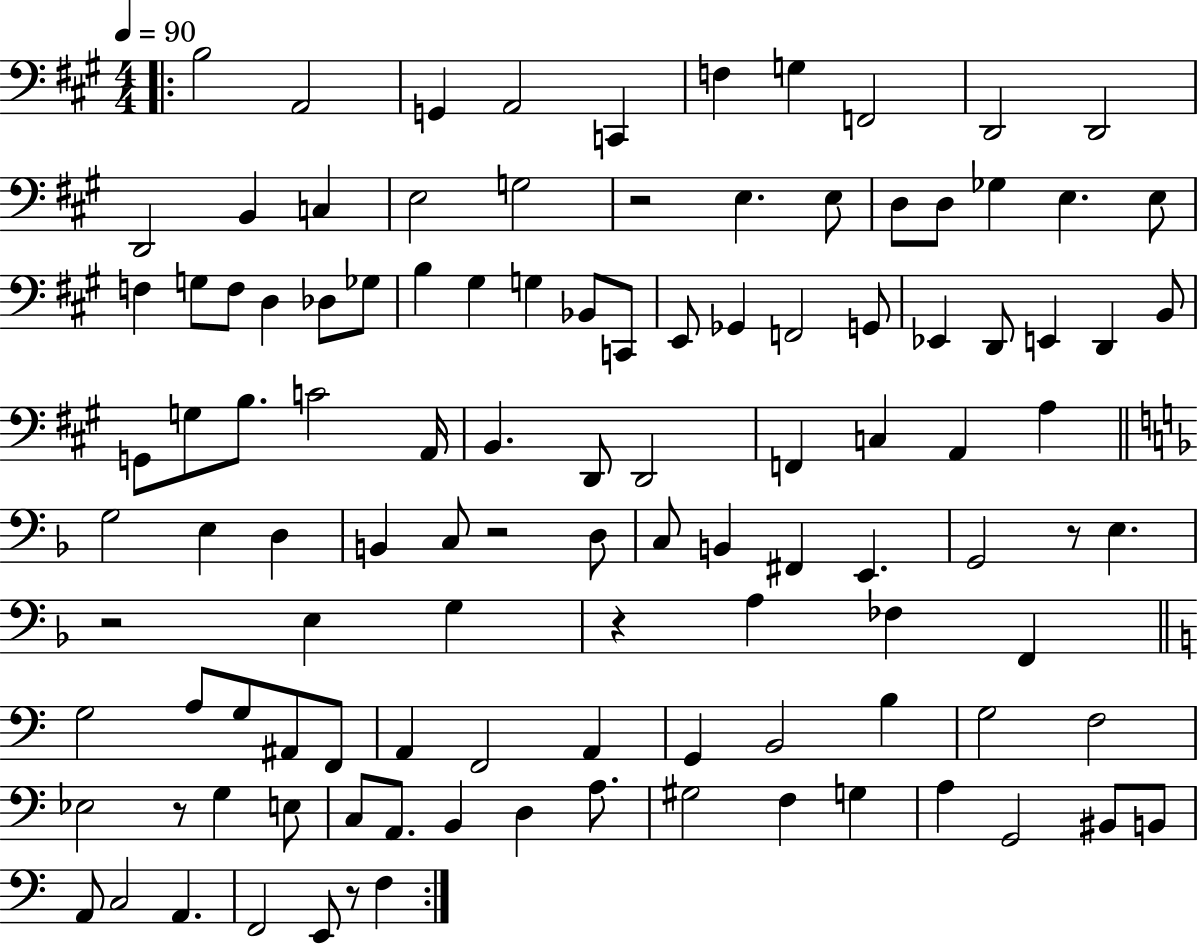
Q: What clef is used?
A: bass